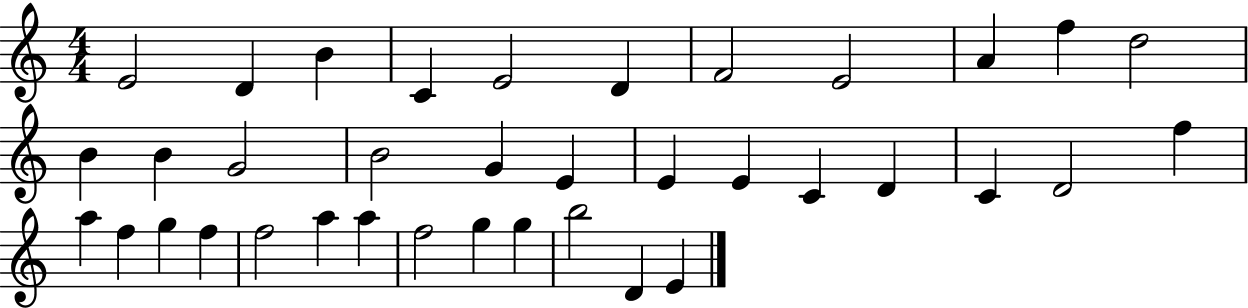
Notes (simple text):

E4/h D4/q B4/q C4/q E4/h D4/q F4/h E4/h A4/q F5/q D5/h B4/q B4/q G4/h B4/h G4/q E4/q E4/q E4/q C4/q D4/q C4/q D4/h F5/q A5/q F5/q G5/q F5/q F5/h A5/q A5/q F5/h G5/q G5/q B5/h D4/q E4/q